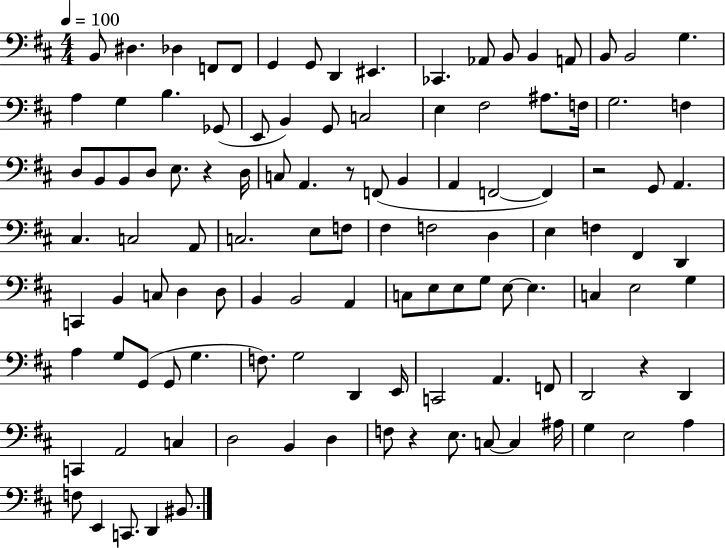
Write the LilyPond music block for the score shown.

{
  \clef bass
  \numericTimeSignature
  \time 4/4
  \key d \major
  \tempo 4 = 100
  b,8 dis4. des4 f,8 f,8 | g,4 g,8 d,4 eis,4. | ces,4. aes,8 b,8 b,4 a,8 | b,8 b,2 g4. | \break a4 g4 b4. ges,8( | e,8 b,4) g,8 c2 | e4 fis2 ais8. f16 | g2. f4 | \break d8 b,8 b,8 d8 e8. r4 d16 | c8 a,4. r8 f,8( b,4 | a,4 f,2~ f,4) | r2 g,8 a,4. | \break cis4. c2 a,8 | c2. e8 f8 | fis4 f2 d4 | e4 f4 fis,4 d,4 | \break c,4 b,4 c8 d4 d8 | b,4 b,2 a,4 | c8 e8 e8 g8 e8~ e4. | c4 e2 g4 | \break a4 g8 g,8( g,8 g4. | f8.) g2 d,4 e,16 | c,2 a,4. f,8 | d,2 r4 d,4 | \break c,4 a,2 c4 | d2 b,4 d4 | f8 r4 e8. c8~ c4 ais16 | g4 e2 a4 | \break f8 e,4 c,8. d,4 bis,8. | \bar "|."
}